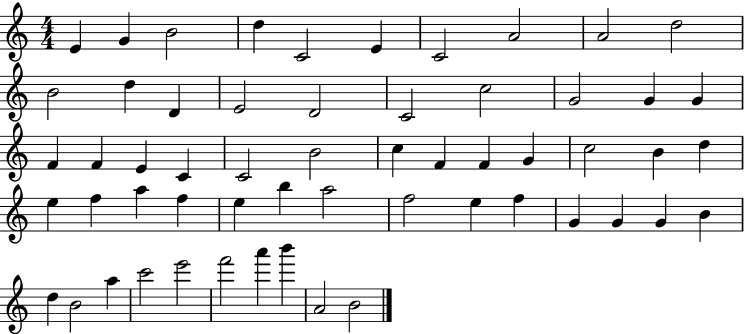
E4/q G4/q B4/h D5/q C4/h E4/q C4/h A4/h A4/h D5/h B4/h D5/q D4/q E4/h D4/h C4/h C5/h G4/h G4/q G4/q F4/q F4/q E4/q C4/q C4/h B4/h C5/q F4/q F4/q G4/q C5/h B4/q D5/q E5/q F5/q A5/q F5/q E5/q B5/q A5/h F5/h E5/q F5/q G4/q G4/q G4/q B4/q D5/q B4/h A5/q C6/h E6/h F6/h A6/q B6/q A4/h B4/h